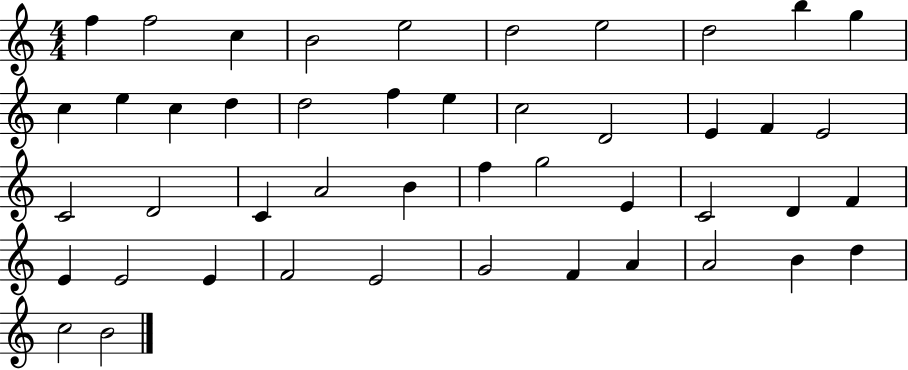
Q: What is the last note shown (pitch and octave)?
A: B4